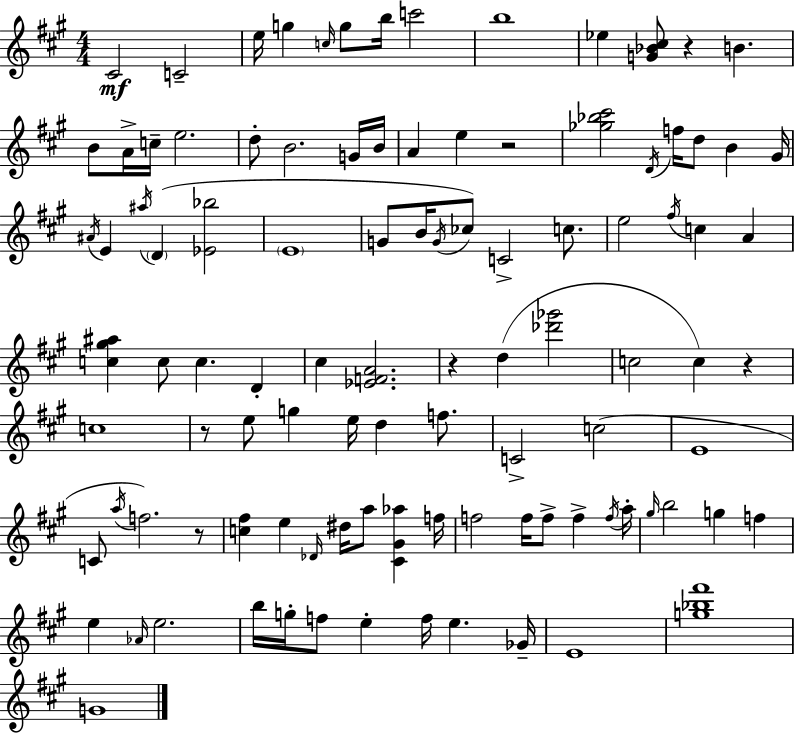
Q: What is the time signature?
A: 4/4